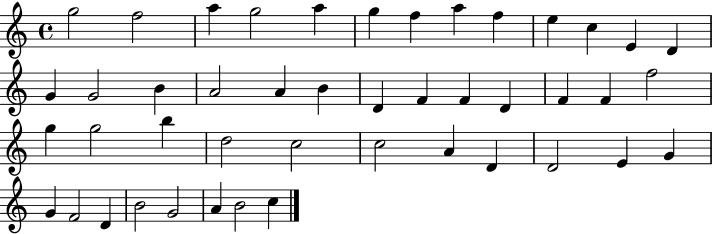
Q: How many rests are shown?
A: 0